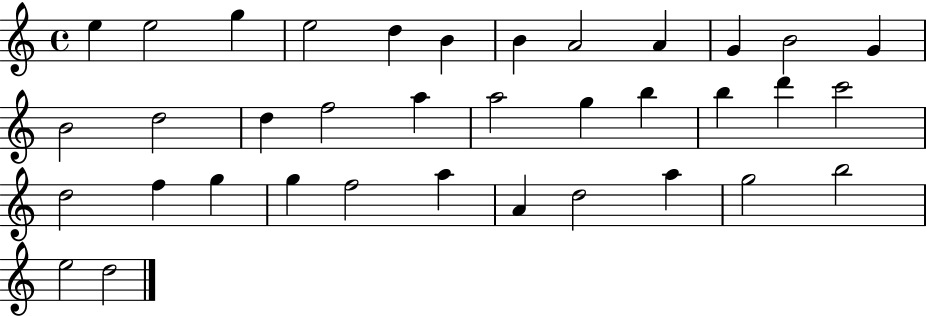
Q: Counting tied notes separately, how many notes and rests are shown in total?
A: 36